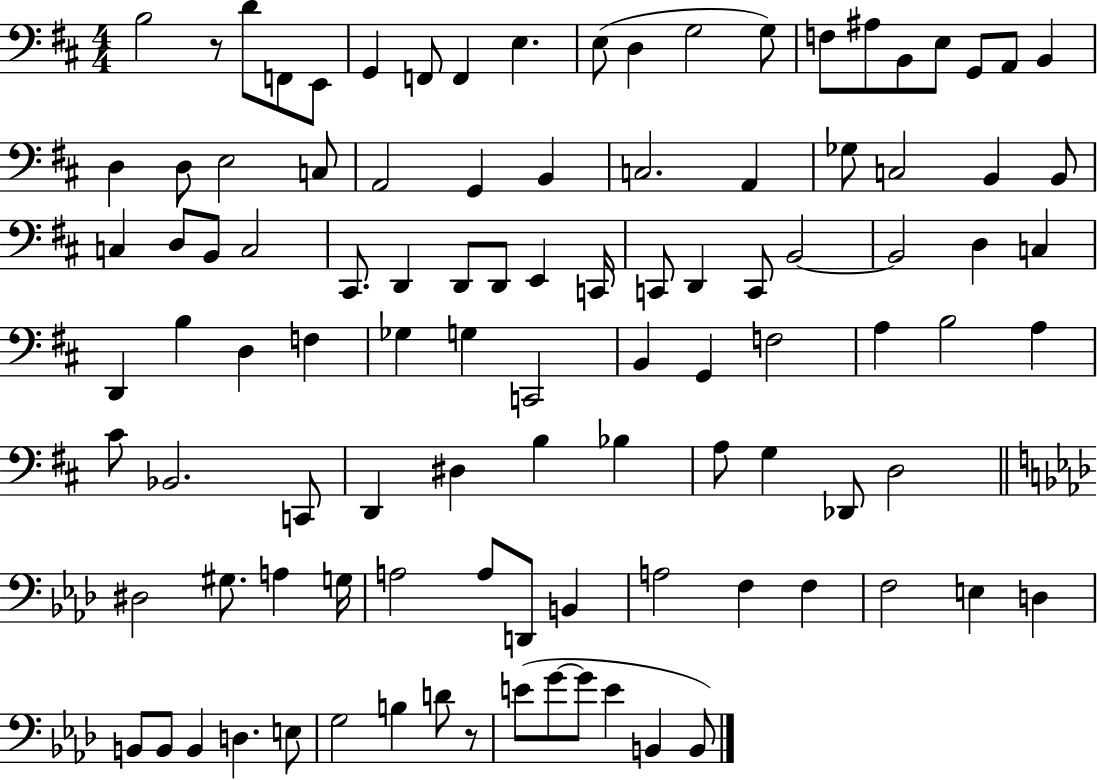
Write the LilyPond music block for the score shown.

{
  \clef bass
  \numericTimeSignature
  \time 4/4
  \key d \major
  b2 r8 d'8 f,8 e,8 | g,4 f,8 f,4 e4. | e8( d4 g2 g8) | f8 ais8 b,8 e8 g,8 a,8 b,4 | \break d4 d8 e2 c8 | a,2 g,4 b,4 | c2. a,4 | ges8 c2 b,4 b,8 | \break c4 d8 b,8 c2 | cis,8. d,4 d,8 d,8 e,4 c,16 | c,8 d,4 c,8 b,2~ | b,2 d4 c4 | \break d,4 b4 d4 f4 | ges4 g4 c,2 | b,4 g,4 f2 | a4 b2 a4 | \break cis'8 bes,2. c,8 | d,4 dis4 b4 bes4 | a8 g4 des,8 d2 | \bar "||" \break \key aes \major dis2 gis8. a4 g16 | a2 a8 d,8 b,4 | a2 f4 f4 | f2 e4 d4 | \break b,8 b,8 b,4 d4. e8 | g2 b4 d'8 r8 | e'8( g'8~ g'8 e'4 b,4 b,8) | \bar "|."
}